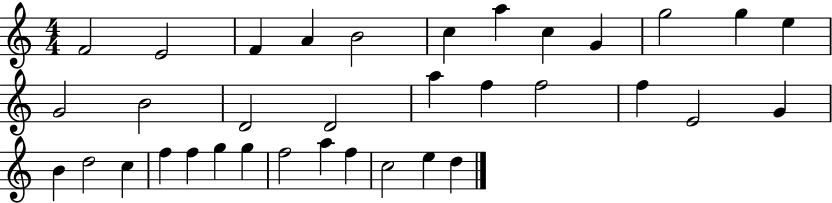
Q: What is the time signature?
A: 4/4